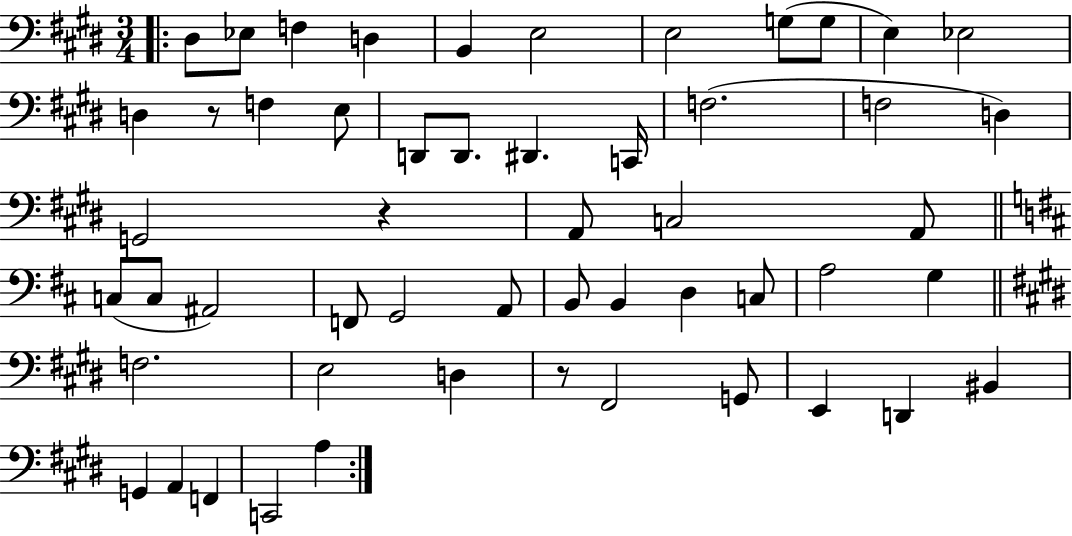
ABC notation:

X:1
T:
M:3/4
L:1/8
K:E clef=bass
|: D, _E, =F,2 =D,2 | B,,2 E,4 | E,4 (=G, =G, | E,2) _E,4 |
=D,2 z =F,2 E, | =D,, =D,,3/2 ^D,,3 =C,,/2 | (=F,6 | =F,4 =D,2) |
=G,,4 z2 | A,, =C,4 A,, ||
K:D clef=bass
(=C, =C, ^A,,4) | =F,, G,,4 A,, | B,, B,,2 D,2 =C, | A,4 G,2 ||
K:E clef=bass
=F,6 | E,4 =D,2 | z F,,4 =G,, | E,,2 =D,,2 ^B,,2 |
=G,,2 A,,2 =F,,2 | =C,,4 A,2 :|